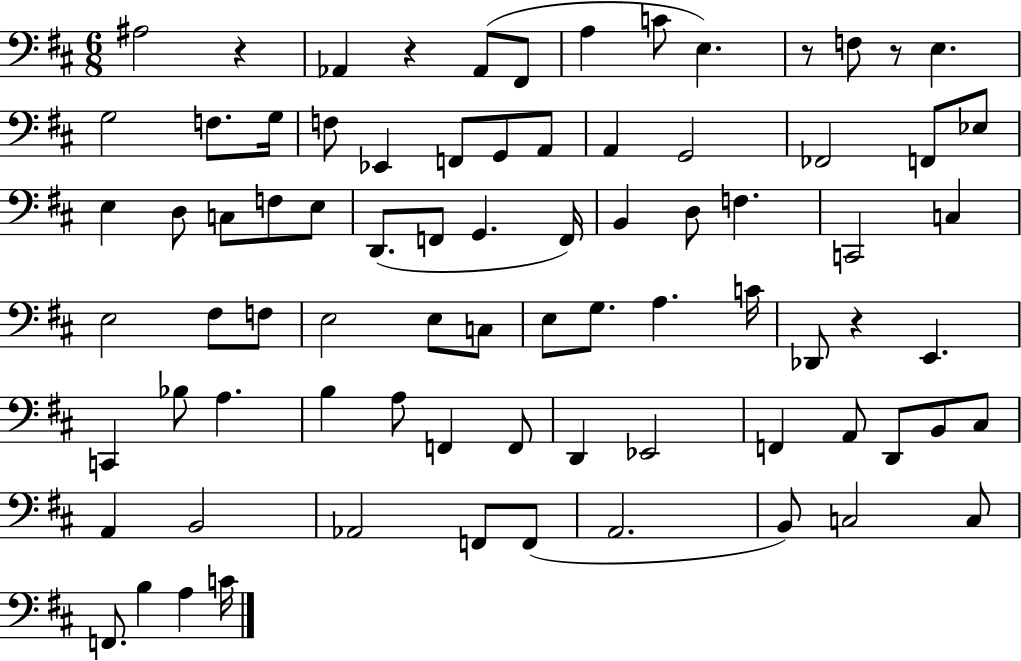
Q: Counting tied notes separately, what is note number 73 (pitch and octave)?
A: B3